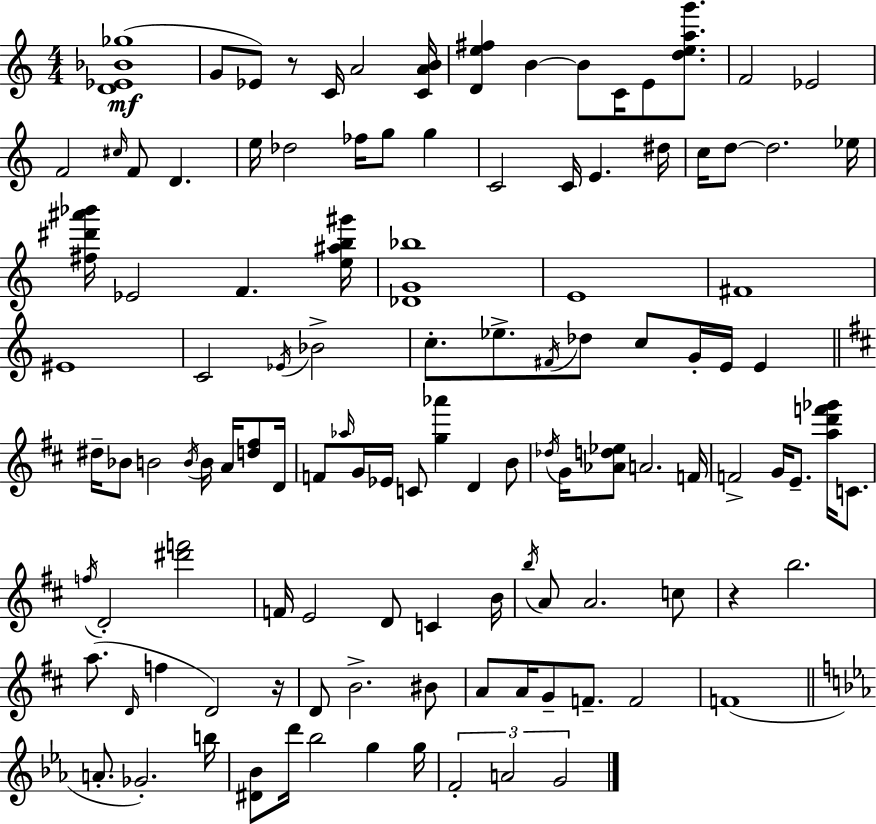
[D4,Eb4,Bb4,Gb5]/w G4/e Eb4/e R/e C4/s A4/h [C4,A4,B4]/s [D4,E5,F#5]/q B4/q B4/e C4/s E4/e [D5,E5,A5,G6]/e. F4/h Eb4/h F4/h {C#5/s} F4/e D4/q. E5/s Db5/h Fb5/s G5/e G5/q C4/h C4/s E4/q. D#5/s C5/s D5/e D5/h. Eb5/s [F#5,D#6,A#6,Bb6]/s Eb4/h F4/q. [E5,A#5,B5,G#6]/s [Db4,G4,Bb5]/w E4/w F#4/w E#4/w C4/h {Eb4/s} Bb4/h C5/e. Eb5/e. {F#4/s} Db5/e C5/e G4/s E4/s E4/q D#5/s Bb4/e B4/h {B4/s} B4/s A4/s [D5,F#5]/e D4/s F4/e {Ab5/s} G4/s Eb4/s C4/e [G5,Ab6]/q D4/q B4/e {Db5/s} G4/s [Ab4,D5,Eb5]/e A4/h. F4/s F4/h G4/s E4/e. [A5,D6,F6,Gb6]/s C4/e. {F5/s} D4/h [D#6,F6]/h F4/s E4/h D4/e C4/q B4/s {B5/s} A4/e A4/h. C5/e R/q B5/h. A5/e. {D4/s} F5/q D4/h R/s D4/e B4/h. B#4/e A4/e A4/s G4/e F4/e. F4/h F4/w A4/e. Gb4/h. B5/s [D#4,Bb4]/e D6/s Bb5/h G5/q G5/s 3(F4/h A4/h G4/h)